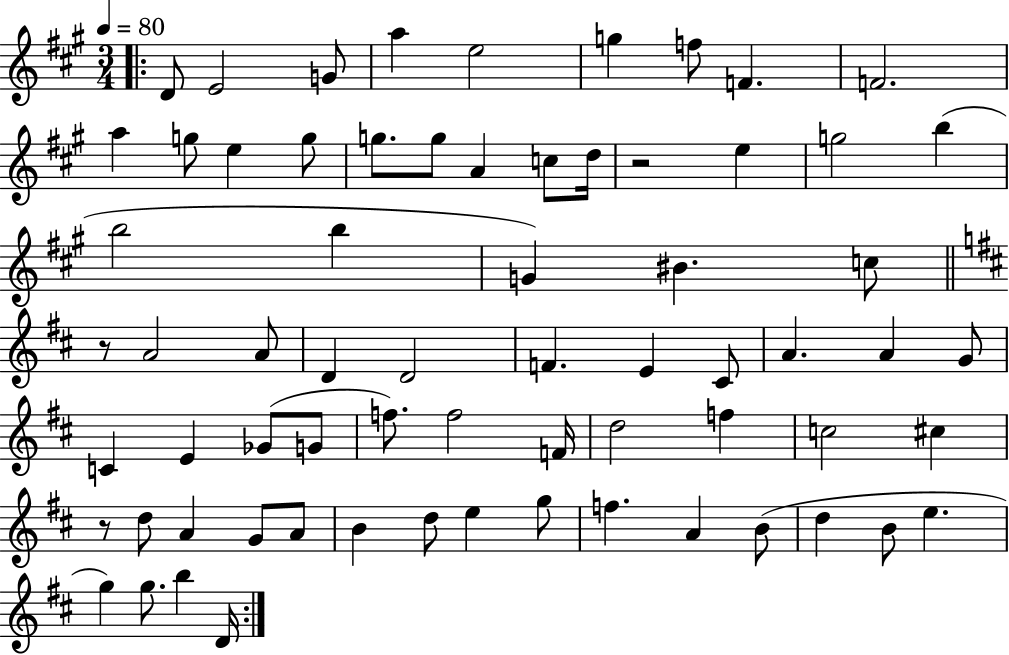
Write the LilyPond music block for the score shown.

{
  \clef treble
  \numericTimeSignature
  \time 3/4
  \key a \major
  \tempo 4 = 80
  \repeat volta 2 { \bar ".|:" d'8 e'2 g'8 | a''4 e''2 | g''4 f''8 f'4. | f'2. | \break a''4 g''8 e''4 g''8 | g''8. g''8 a'4 c''8 d''16 | r2 e''4 | g''2 b''4( | \break b''2 b''4 | g'4) bis'4. c''8 | \bar "||" \break \key d \major r8 a'2 a'8 | d'4 d'2 | f'4. e'4 cis'8 | a'4. a'4 g'8 | \break c'4 e'4 ges'8( g'8 | f''8.) f''2 f'16 | d''2 f''4 | c''2 cis''4 | \break r8 d''8 a'4 g'8 a'8 | b'4 d''8 e''4 g''8 | f''4. a'4 b'8( | d''4 b'8 e''4. | \break g''4) g''8. b''4 d'16 | }
}